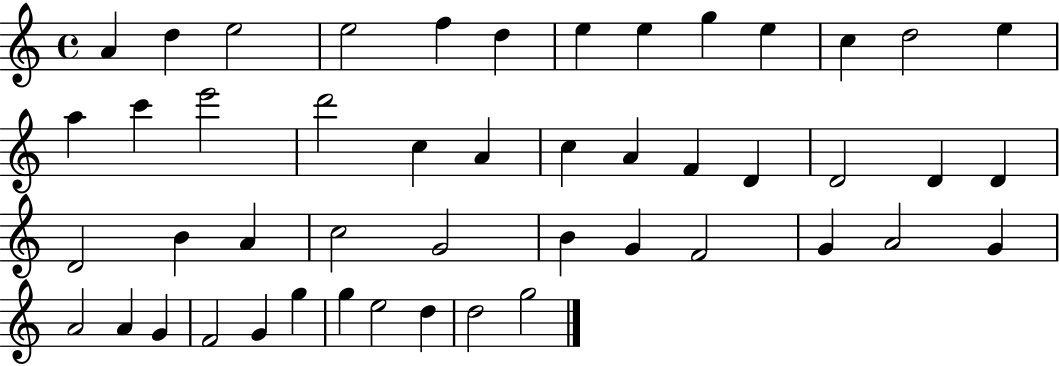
A4/q D5/q E5/h E5/h F5/q D5/q E5/q E5/q G5/q E5/q C5/q D5/h E5/q A5/q C6/q E6/h D6/h C5/q A4/q C5/q A4/q F4/q D4/q D4/h D4/q D4/q D4/h B4/q A4/q C5/h G4/h B4/q G4/q F4/h G4/q A4/h G4/q A4/h A4/q G4/q F4/h G4/q G5/q G5/q E5/h D5/q D5/h G5/h